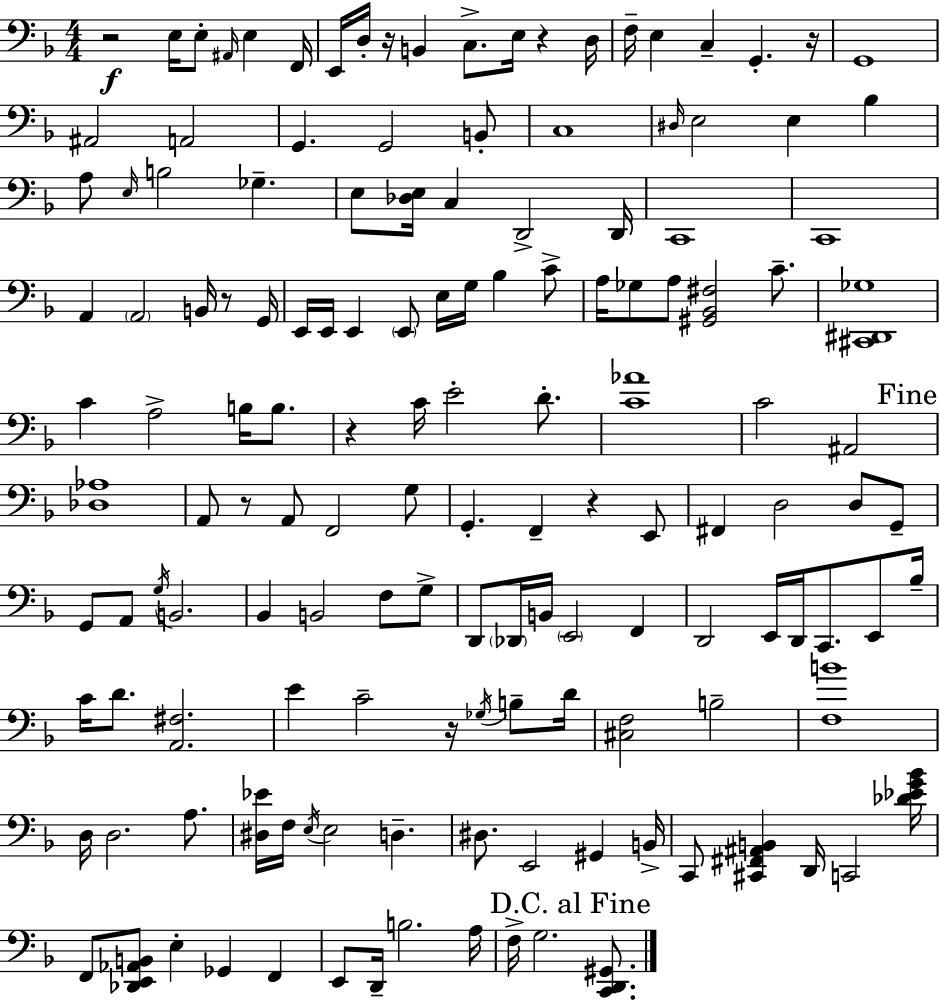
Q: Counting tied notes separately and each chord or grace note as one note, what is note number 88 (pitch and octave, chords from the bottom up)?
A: B2